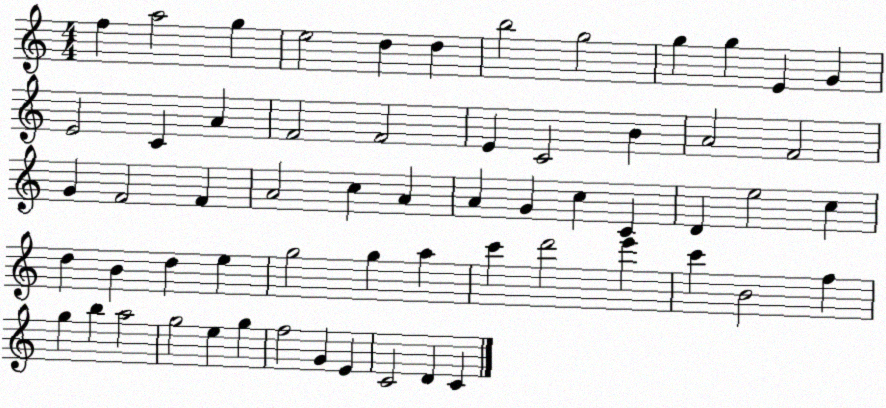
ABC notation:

X:1
T:
M:4/4
L:1/8
K:C
f2 a4 g2 | e4 d2 d2 | b4 g4 | g2 g2 E2 G2 |
E4 C2 A2 | F4 F4 | E2 C4 B2 | A4 F4 |
G2 F4 F2 | A4 c2 A2 | A2 G2 c2 C2 | D2 e4 c2 |
d2 B2 d2 e2 | g4 g2 a2 | c'2 d'4 e'2 | c'2 B4 f2 |
g2 b2 a4 | g4 e2 g2 | f4 G2 E2 | C4 D2 C2 |]